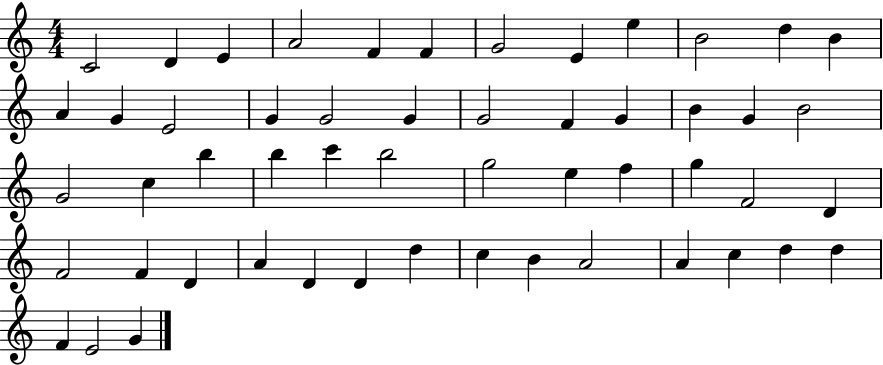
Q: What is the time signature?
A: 4/4